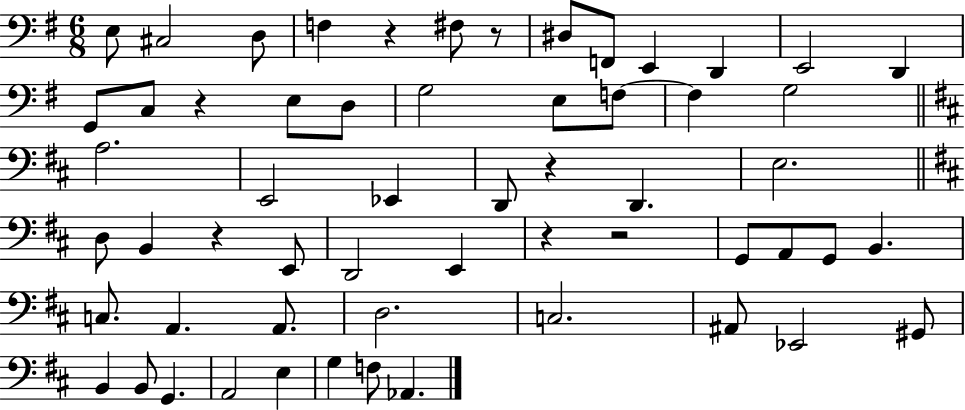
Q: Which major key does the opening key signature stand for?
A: G major